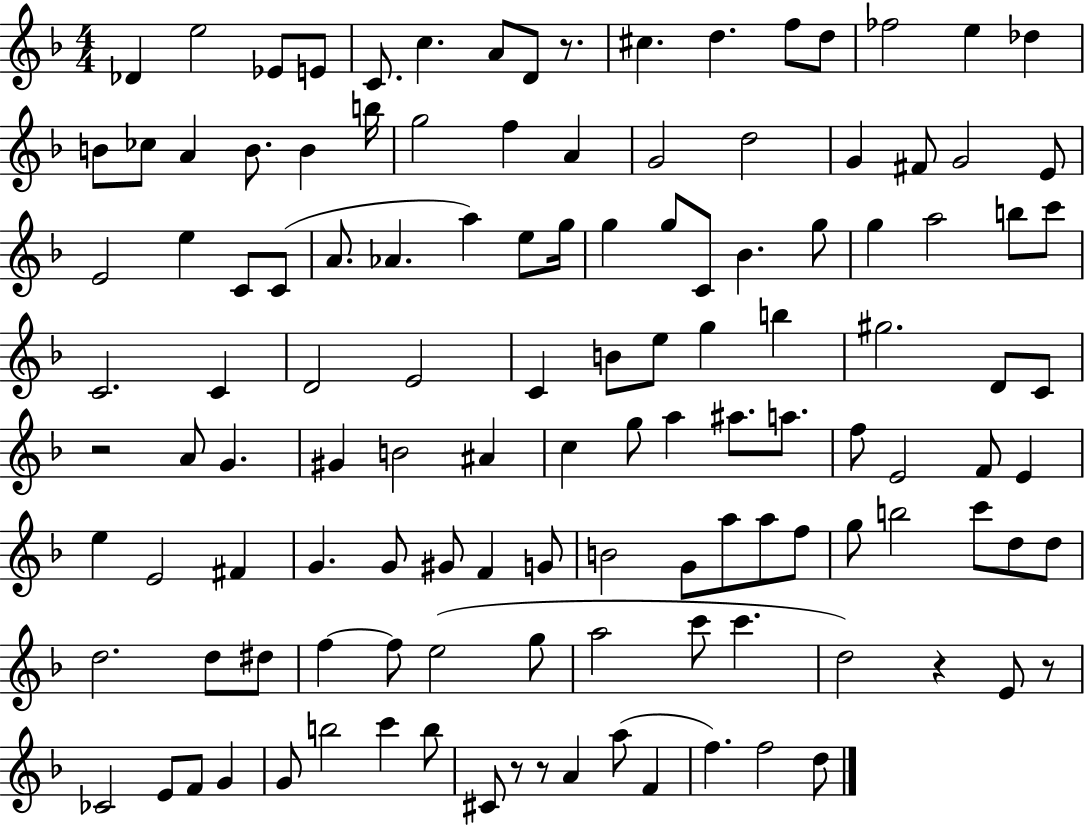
Db4/q E5/h Eb4/e E4/e C4/e. C5/q. A4/e D4/e R/e. C#5/q. D5/q. F5/e D5/e Fb5/h E5/q Db5/q B4/e Cb5/e A4/q B4/e. B4/q B5/s G5/h F5/q A4/q G4/h D5/h G4/q F#4/e G4/h E4/e E4/h E5/q C4/e C4/e A4/e. Ab4/q. A5/q E5/e G5/s G5/q G5/e C4/e Bb4/q. G5/e G5/q A5/h B5/e C6/e C4/h. C4/q D4/h E4/h C4/q B4/e E5/e G5/q B5/q G#5/h. D4/e C4/e R/h A4/e G4/q. G#4/q B4/h A#4/q C5/q G5/e A5/q A#5/e. A5/e. F5/e E4/h F4/e E4/q E5/q E4/h F#4/q G4/q. G4/e G#4/e F4/q G4/e B4/h G4/e A5/e A5/e F5/e G5/e B5/h C6/e D5/e D5/e D5/h. D5/e D#5/e F5/q F5/e E5/h G5/e A5/h C6/e C6/q. D5/h R/q E4/e R/e Cb4/h E4/e F4/e G4/q G4/e B5/h C6/q B5/e C#4/e R/e R/e A4/q A5/e F4/q F5/q. F5/h D5/e